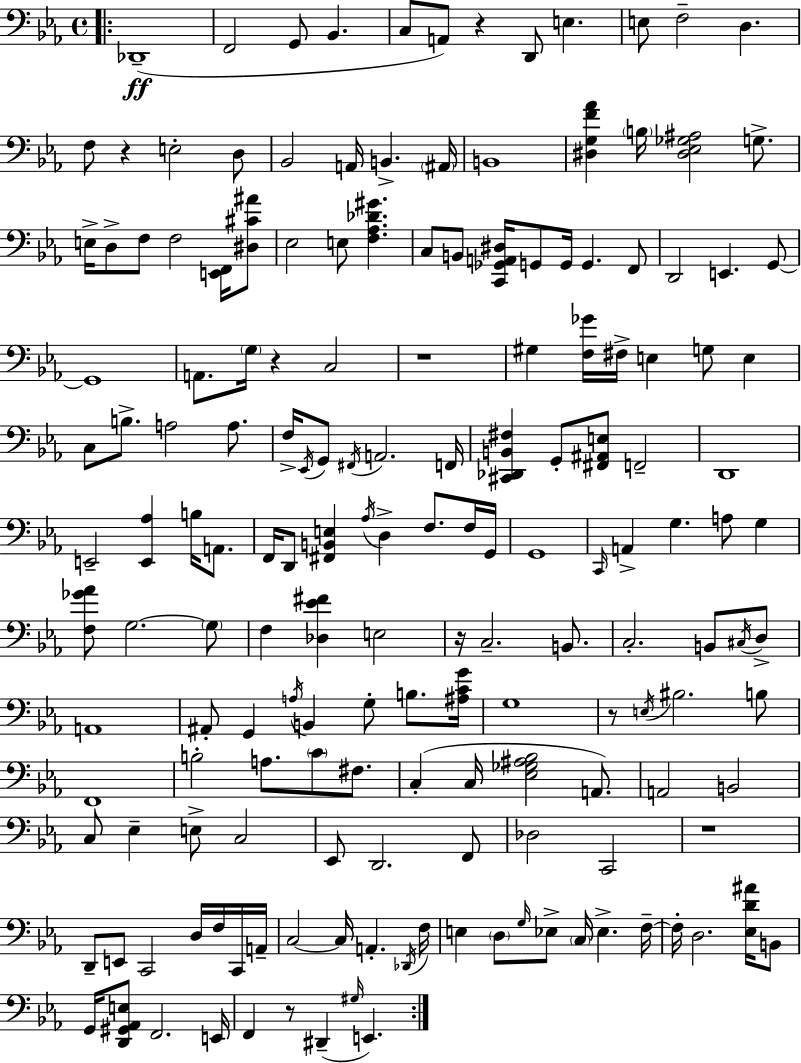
Db2/w F2/h G2/e Bb2/q. C3/e A2/e R/q D2/e E3/q. E3/e F3/h D3/q. F3/e R/q E3/h D3/e Bb2/h A2/s B2/q. A#2/s B2/w [D#3,G3,F4,Ab4]/q B3/s [D#3,Eb3,Gb3,A#3]/h G3/e. E3/s D3/e F3/e F3/h [E2,F2]/s [D#3,C#4,A#4]/e Eb3/h E3/e [F3,Ab3,Db4,G#4]/q. C3/e B2/e [C2,Gb2,A2,D#3]/s G2/e G2/s G2/q. F2/e D2/h E2/q. G2/e G2/w A2/e. G3/s R/q C3/h R/w G#3/q [F3,Gb4]/s F#3/s E3/q G3/e E3/q C3/e B3/e. A3/h A3/e. F3/s {Eb2/s} G2/e {F#2/s} A2/h. F2/s [C#2,Db2,B2,F#3]/q G2/e [F#2,A#2,E3]/e F2/h D2/w E2/h [E2,Ab3]/q B3/s A2/e. F2/s D2/e [F#2,B2,E3]/q {Ab3/s} D3/q F3/e. F3/s G2/s G2/w {C2/s} A2/q G3/q. A3/e G3/q [F3,Gb4,Ab4]/e G3/h. G3/e F3/q [Db3,Eb4,F#4]/q E3/h R/s C3/h. B2/e. C3/h. B2/e {C#3/s} D3/e A2/w A#2/e G2/q {A3/s} B2/q G3/e B3/e. [A#3,C4,G4]/s G3/w R/e {E3/s} B#3/h. B3/e F2/w B3/h A3/e. C4/e F#3/e. C3/q C3/s [Eb3,Gb3,A#3,Bb3]/h A2/e. A2/h B2/h C3/e Eb3/q E3/e C3/h Eb2/e D2/h. F2/e Db3/h C2/h R/w D2/e E2/e C2/h D3/s F3/s C2/s A2/s C3/h C3/s A2/q. {Db2/s} F3/s E3/q D3/e {G3/s} Eb3/e C3/s Eb3/q. F3/s F3/s D3/h. [Eb3,D4,A#4]/s B2/e G2/s [D2,G#2,Ab2,E3]/e F2/h. E2/s F2/q R/e D#2/q {G#3/s} E2/q.